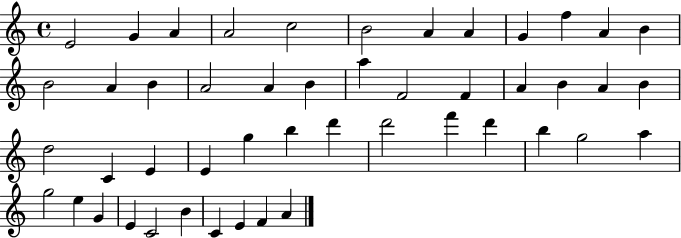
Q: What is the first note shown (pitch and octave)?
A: E4